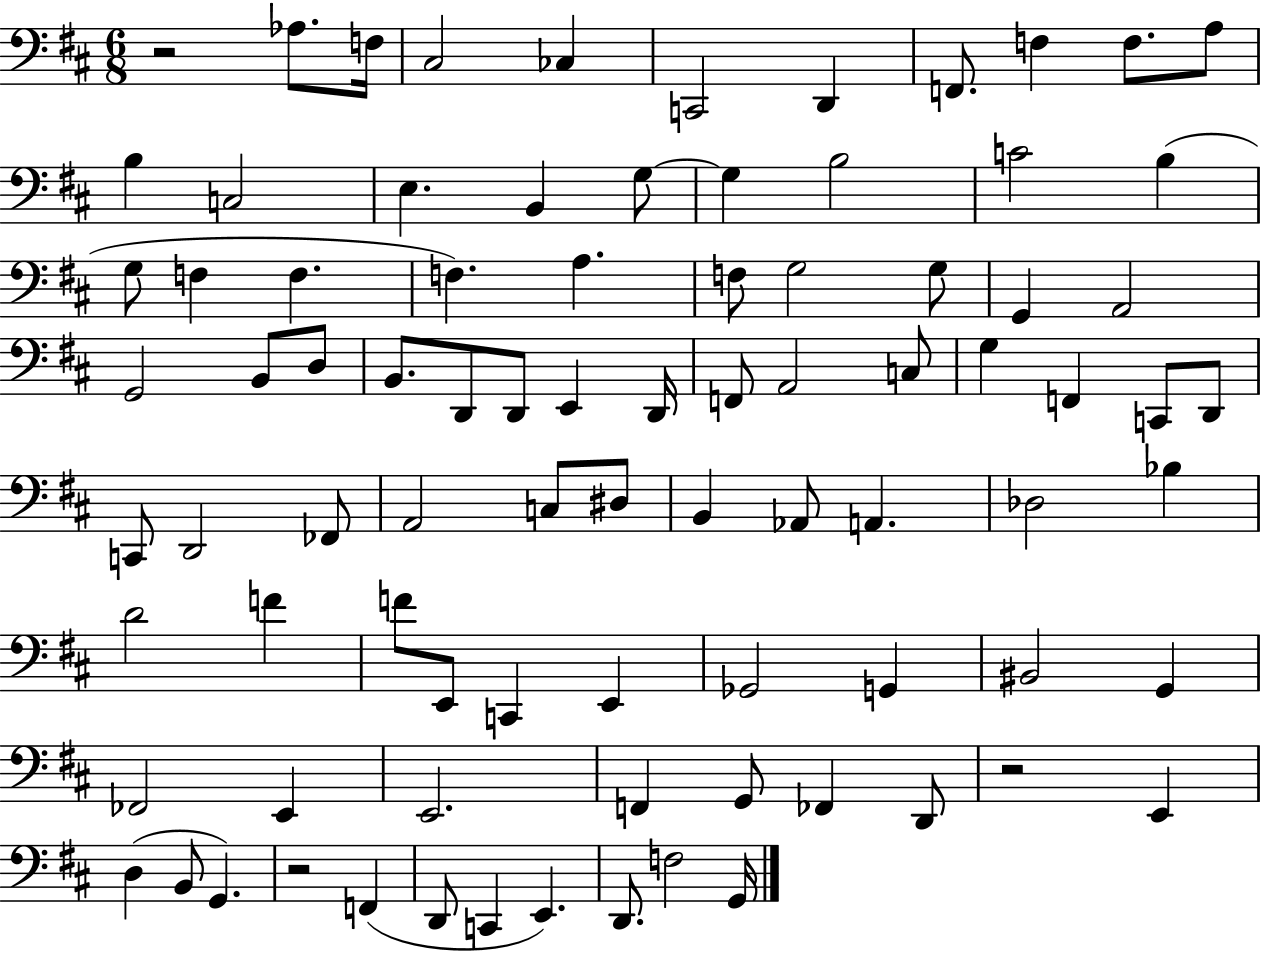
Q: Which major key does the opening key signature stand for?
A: D major